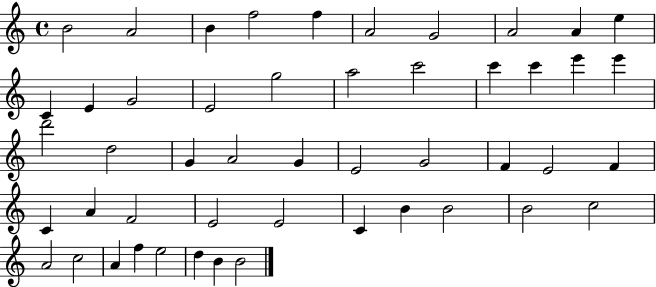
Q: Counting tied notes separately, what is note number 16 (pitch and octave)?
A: A5